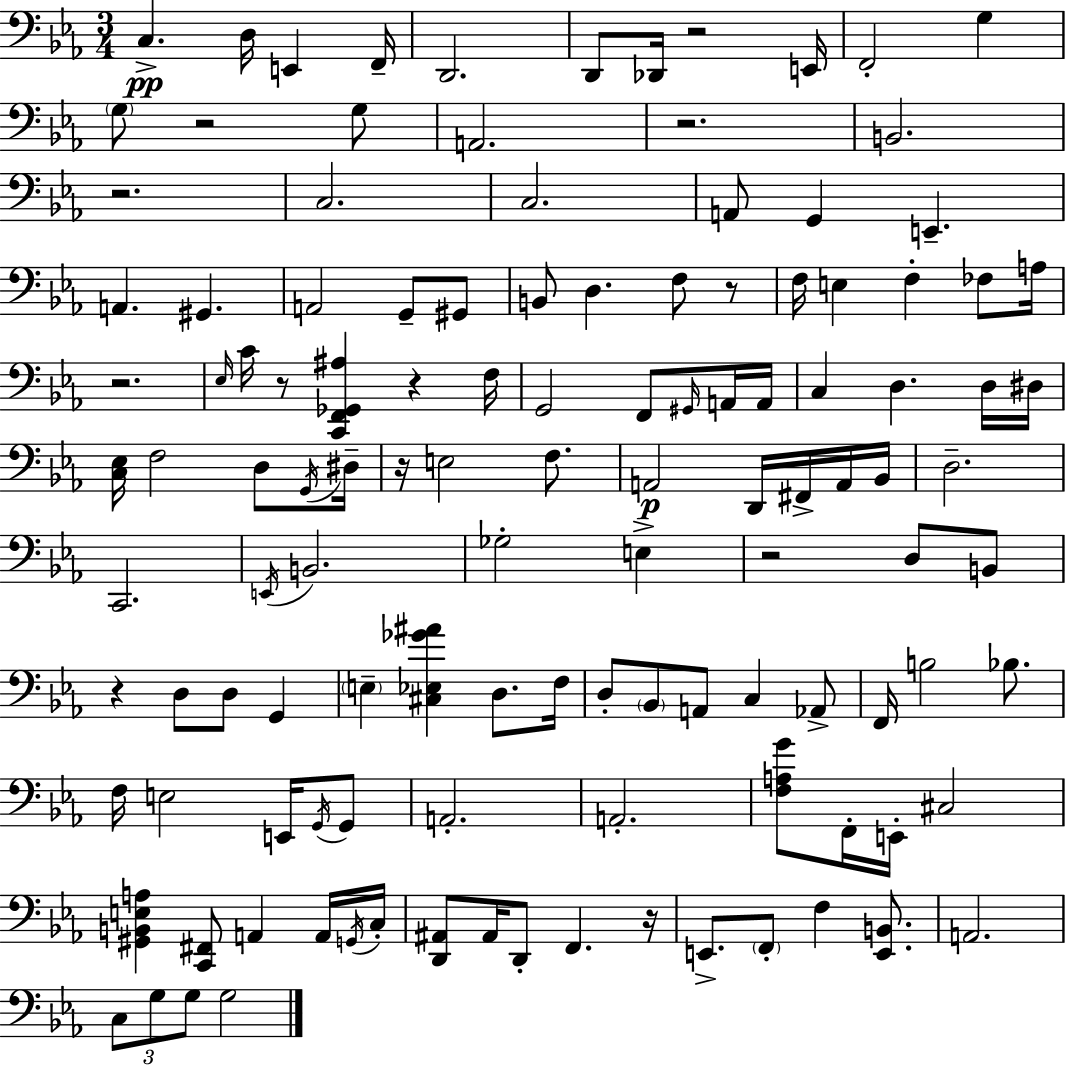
X:1
T:
M:3/4
L:1/8
K:Eb clef=bass
!pp!!accent!C,3 D,/2 =E,,2 !tenuto!F,,/2 | D,,6 | D,, _D,,/2 z4 =E,,/2 | .F,,4 G,2 |
G, z4 G, | =A,,6 | z6 | =B,,6 |
z6 | C,6 | C,6 | =A,, G,,2 !tenuto!=E,,3 |
=A,,3 ^G,,3 | =A,,4 !tenuto!G,, ^G,, | =B,, D,3 F, z | F,/2 =E,2 .F,2 _F, =A,/2 |
z6 | {E,/2} C/2 z [C,,F,,_G,,^A,]2 z2 F,/2 | G,,4 F,, {^G,,/2} =A,,/2 =A,,/2 | C,2 D,3 D,/2 ^D,/2 |
[C,E,]/2 F,4 D, {/G,,/2} !tenuto!^D,/2 | z/2 =E,4 F,3/2 | !p!=A,,4 D,,/2 !accent!^F,,/2 =A,,/2 B,,/2 | !tenuto!D,6 |
C,,6 | {/=E,,/2} =B,,6 | ._G,4 !accent!=E,2 | z4 D, =B,, |
z2 D, D, G,,2 | !tenuto!=E,2 [^C,_E,_G^A]2 D,3/2 F,/2 | .D, B,, =A,, C,2 !accent!_A,, | F,,/2 =B,4 _B,3/2 |
F,/2 =E,4 =E,,/2 {/G,,/2} G,, | .=A,,6 | .=A,,6 | [F,=A,G] .F,,/2 .=E,,/2 ^C,4 |
[^G,,=B,,=E,=A,]2 [C,,^F,,] =A,,2 =A,,/2 {/=G,,/2} .C,/2 | [D,,^A,,] ^A,,/2 .D,, F,,3 z/2 | !accent!=E,,3/2 .F,, F,2 [=E,,=B,,]3/2 | =A,,6 |
(3C, G, G, G,4 |]